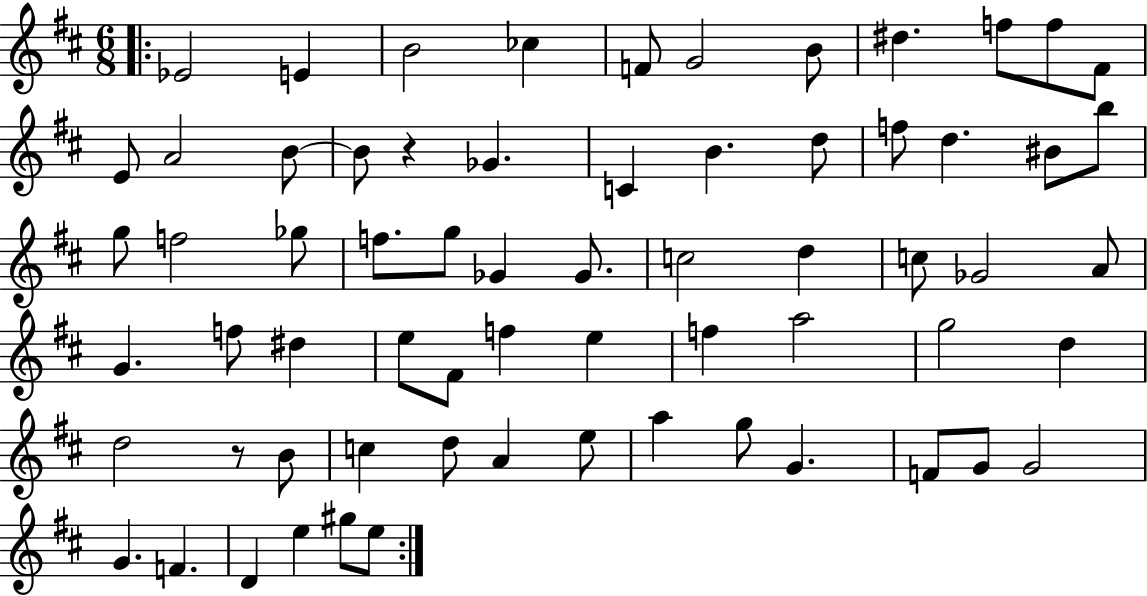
Eb4/h E4/q B4/h Cb5/q F4/e G4/h B4/e D#5/q. F5/e F5/e F#4/e E4/e A4/h B4/e B4/e R/q Gb4/q. C4/q B4/q. D5/e F5/e D5/q. B#4/e B5/e G5/e F5/h Gb5/e F5/e. G5/e Gb4/q Gb4/e. C5/h D5/q C5/e Gb4/h A4/e G4/q. F5/e D#5/q E5/e F#4/e F5/q E5/q F5/q A5/h G5/h D5/q D5/h R/e B4/e C5/q D5/e A4/q E5/e A5/q G5/e G4/q. F4/e G4/e G4/h G4/q. F4/q. D4/q E5/q G#5/e E5/e